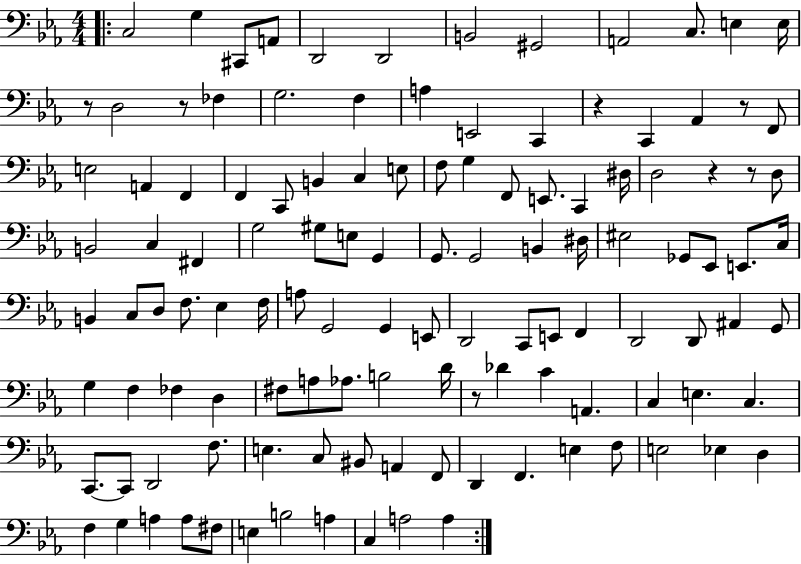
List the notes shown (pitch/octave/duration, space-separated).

C3/h G3/q C#2/e A2/e D2/h D2/h B2/h G#2/h A2/h C3/e. E3/q E3/s R/e D3/h R/e Fb3/q G3/h. F3/q A3/q E2/h C2/q R/q C2/q Ab2/q R/e F2/e E3/h A2/q F2/q F2/q C2/e B2/q C3/q E3/e F3/e G3/q F2/e E2/e. C2/q D#3/s D3/h R/q R/e D3/e B2/h C3/q F#2/q G3/h G#3/e E3/e G2/q G2/e. G2/h B2/q D#3/s E#3/h Gb2/e Eb2/e E2/e. C3/s B2/q C3/e D3/e F3/e. Eb3/q F3/s A3/e G2/h G2/q E2/e D2/h C2/e E2/e F2/q D2/h D2/e A#2/q G2/e G3/q F3/q Fb3/q D3/q F#3/e A3/e Ab3/e. B3/h D4/s R/e Db4/q C4/q A2/q. C3/q E3/q. C3/q. C2/e. C2/e D2/h F3/e. E3/q. C3/e B#2/e A2/q F2/e D2/q F2/q. E3/q F3/e E3/h Eb3/q D3/q F3/q G3/q A3/q A3/e F#3/e E3/q B3/h A3/q C3/q A3/h A3/q